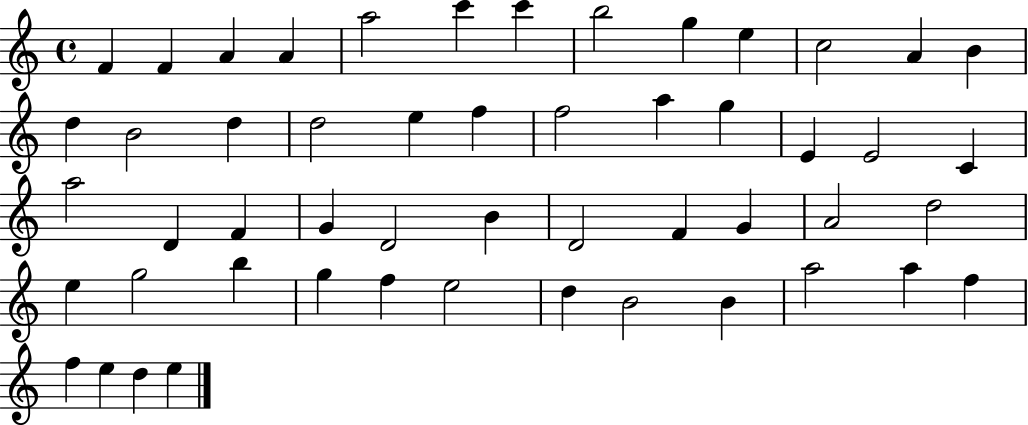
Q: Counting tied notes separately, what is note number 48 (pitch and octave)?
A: F5